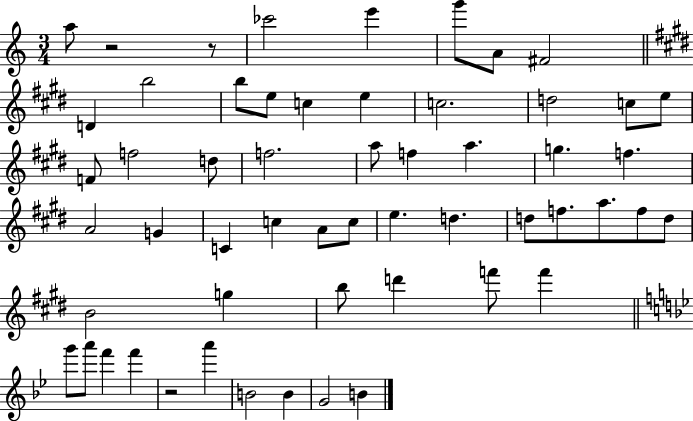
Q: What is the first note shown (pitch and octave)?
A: A5